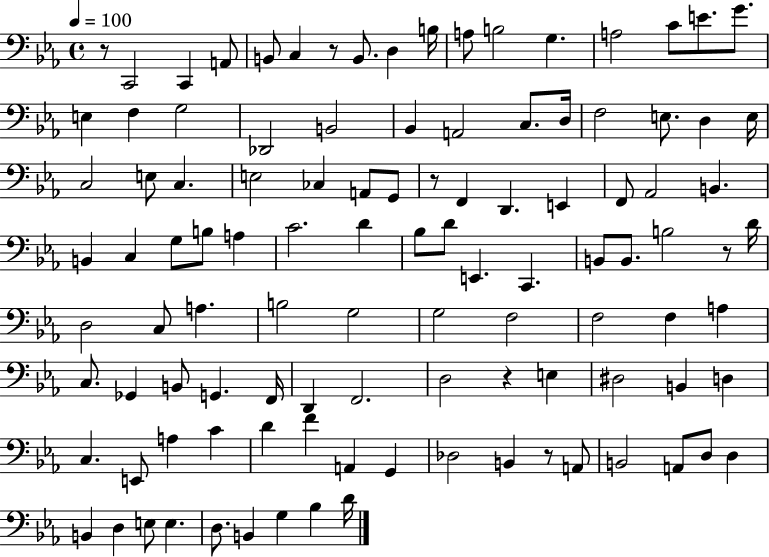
{
  \clef bass
  \time 4/4
  \defaultTimeSignature
  \key ees \major
  \tempo 4 = 100
  r8 c,2 c,4 a,8 | b,8 c4 r8 b,8. d4 b16 | a8 b2 g4. | a2 c'8 e'8. g'8. | \break e4 f4 g2 | des,2 b,2 | bes,4 a,2 c8. d16 | f2 e8. d4 e16 | \break c2 e8 c4. | e2 ces4 a,8 g,8 | r8 f,4 d,4. e,4 | f,8 aes,2 b,4. | \break b,4 c4 g8 b8 a4 | c'2. d'4 | bes8 d'8 e,4. c,4. | b,8 b,8. b2 r8 d'16 | \break d2 c8 a4. | b2 g2 | g2 f2 | f2 f4 a4 | \break c8. ges,4 b,8 g,4. f,16 | d,4 f,2. | d2 r4 e4 | dis2 b,4 d4 | \break c4. e,8 a4 c'4 | d'4 f'4 a,4 g,4 | des2 b,4 r8 a,8 | b,2 a,8 d8 d4 | \break b,4 d4 e8 e4. | d8. b,4 g4 bes4 d'16 | \bar "|."
}